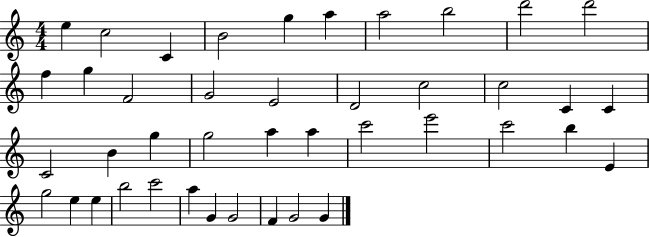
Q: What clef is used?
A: treble